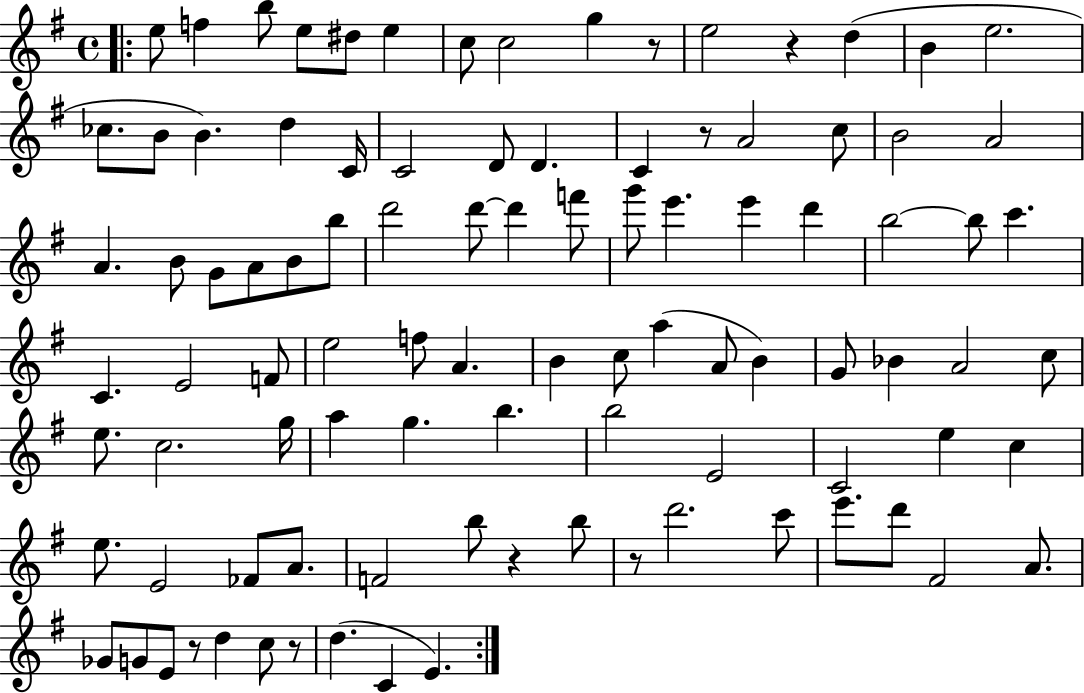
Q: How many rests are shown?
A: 7